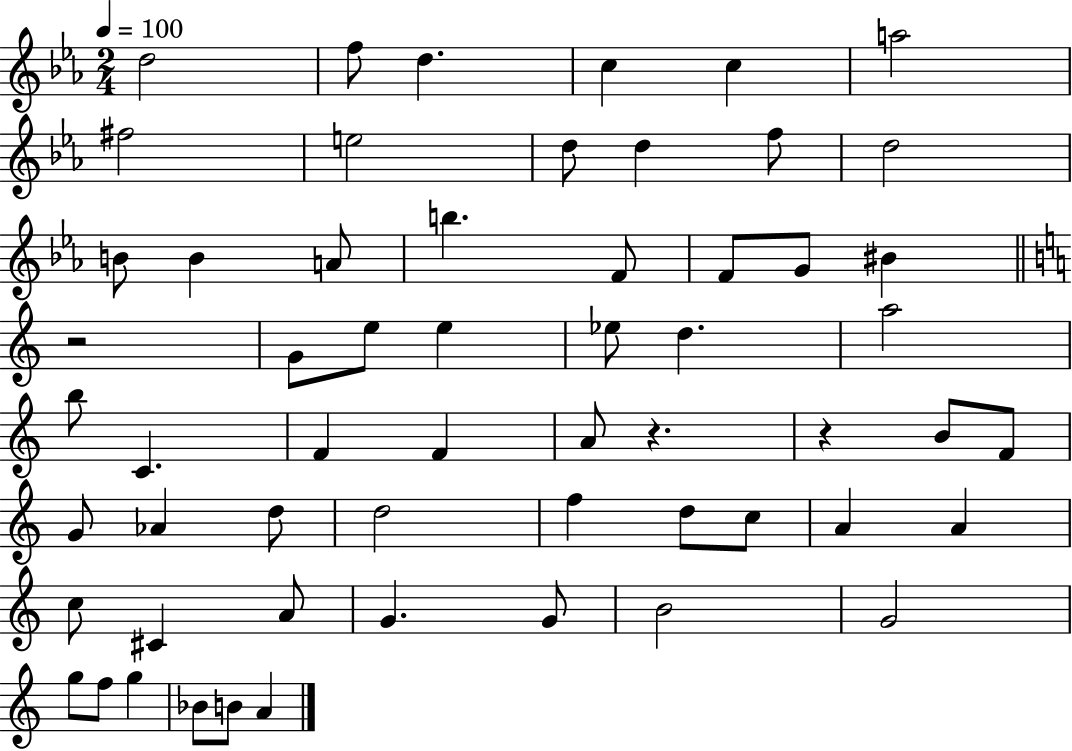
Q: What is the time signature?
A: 2/4